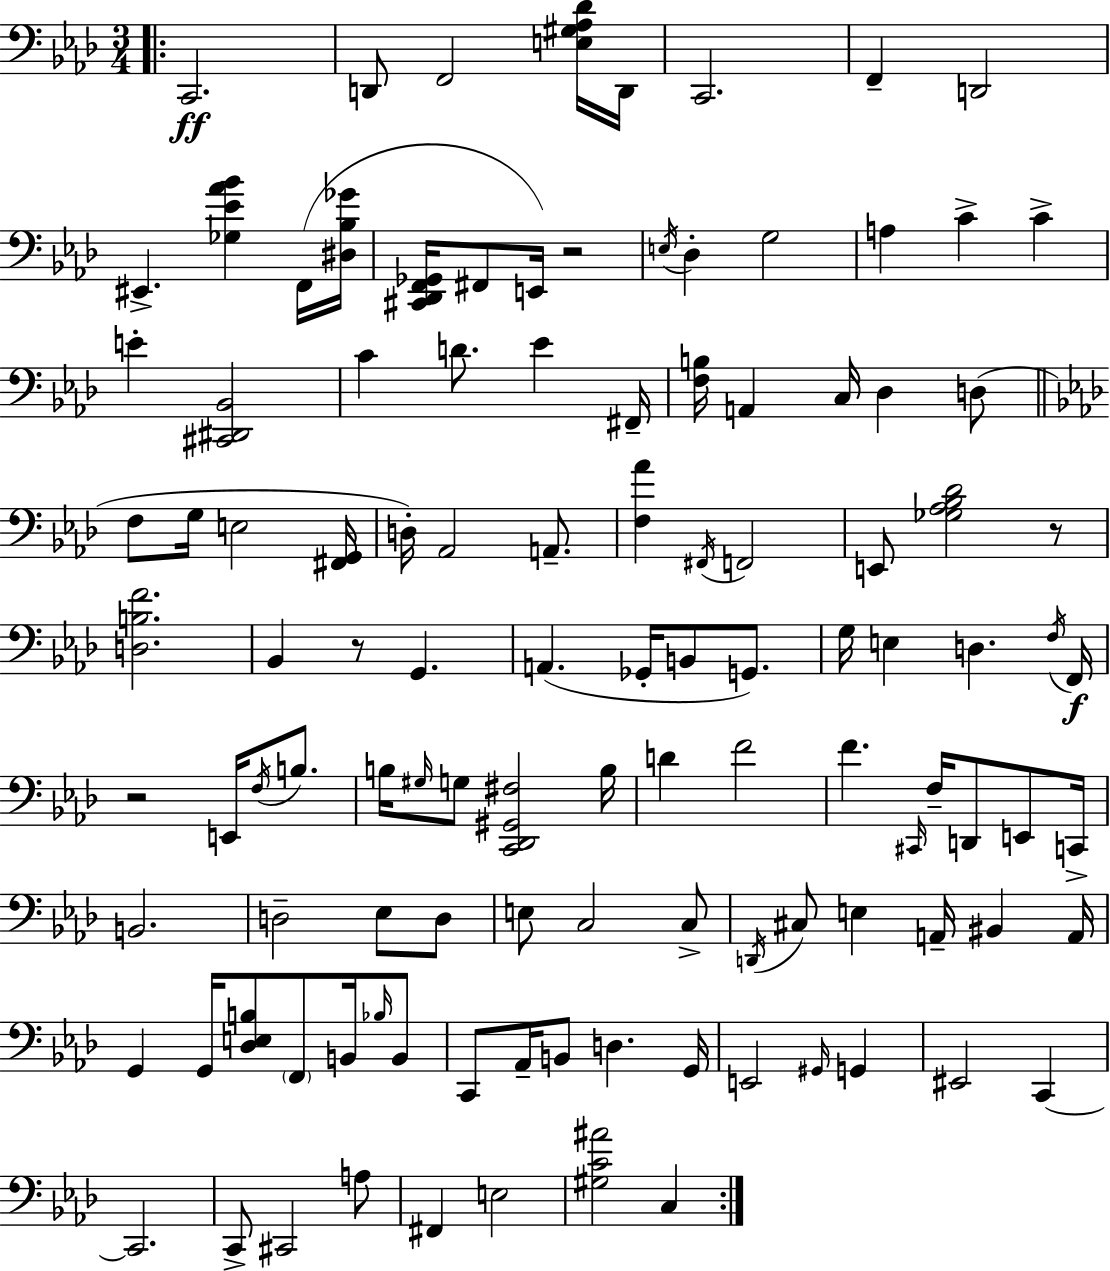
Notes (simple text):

C2/h. D2/e F2/h [E3,G#3,Ab3,Db4]/s D2/s C2/h. F2/q D2/h E#2/q. [Gb3,Eb4,Ab4,Bb4]/q F2/s [D#3,Bb3,Gb4]/s [C#2,Db2,F2,Gb2]/s F#2/e E2/s R/h {E3/s} Db3/q G3/h A3/q C4/q C4/q E4/q [C#2,D#2,Bb2]/h C4/q D4/e. Eb4/q F#2/s [F3,B3]/s A2/q C3/s Db3/q D3/e F3/e G3/s E3/h [F#2,G2]/s D3/s Ab2/h A2/e. [F3,Ab4]/q {F#2/s} F2/h E2/e [Gb3,Ab3,Bb3,Db4]/h R/e [D3,B3,F4]/h. Bb2/q R/e G2/q. A2/q. Gb2/s B2/e G2/e. G3/s E3/q D3/q. {F3/s} F2/s R/h E2/s {F3/s} B3/e. B3/s {G#3/s} G3/e [C2,Db2,G#2,F#3]/h B3/s D4/q F4/h F4/q. {C#2/s} F3/s D2/e E2/e C2/s B2/h. D3/h Eb3/e D3/e E3/e C3/h C3/e {D2/s} C#3/e E3/q A2/s B#2/q A2/s G2/q G2/s [Db3,E3,B3]/e F2/e B2/s {Bb3/s} B2/e C2/e Ab2/s B2/e D3/q. G2/s E2/h {G#2/s} G2/q E#2/h C2/q C2/h. C2/e C#2/h A3/e F#2/q E3/h [G#3,C4,A#4]/h C3/q